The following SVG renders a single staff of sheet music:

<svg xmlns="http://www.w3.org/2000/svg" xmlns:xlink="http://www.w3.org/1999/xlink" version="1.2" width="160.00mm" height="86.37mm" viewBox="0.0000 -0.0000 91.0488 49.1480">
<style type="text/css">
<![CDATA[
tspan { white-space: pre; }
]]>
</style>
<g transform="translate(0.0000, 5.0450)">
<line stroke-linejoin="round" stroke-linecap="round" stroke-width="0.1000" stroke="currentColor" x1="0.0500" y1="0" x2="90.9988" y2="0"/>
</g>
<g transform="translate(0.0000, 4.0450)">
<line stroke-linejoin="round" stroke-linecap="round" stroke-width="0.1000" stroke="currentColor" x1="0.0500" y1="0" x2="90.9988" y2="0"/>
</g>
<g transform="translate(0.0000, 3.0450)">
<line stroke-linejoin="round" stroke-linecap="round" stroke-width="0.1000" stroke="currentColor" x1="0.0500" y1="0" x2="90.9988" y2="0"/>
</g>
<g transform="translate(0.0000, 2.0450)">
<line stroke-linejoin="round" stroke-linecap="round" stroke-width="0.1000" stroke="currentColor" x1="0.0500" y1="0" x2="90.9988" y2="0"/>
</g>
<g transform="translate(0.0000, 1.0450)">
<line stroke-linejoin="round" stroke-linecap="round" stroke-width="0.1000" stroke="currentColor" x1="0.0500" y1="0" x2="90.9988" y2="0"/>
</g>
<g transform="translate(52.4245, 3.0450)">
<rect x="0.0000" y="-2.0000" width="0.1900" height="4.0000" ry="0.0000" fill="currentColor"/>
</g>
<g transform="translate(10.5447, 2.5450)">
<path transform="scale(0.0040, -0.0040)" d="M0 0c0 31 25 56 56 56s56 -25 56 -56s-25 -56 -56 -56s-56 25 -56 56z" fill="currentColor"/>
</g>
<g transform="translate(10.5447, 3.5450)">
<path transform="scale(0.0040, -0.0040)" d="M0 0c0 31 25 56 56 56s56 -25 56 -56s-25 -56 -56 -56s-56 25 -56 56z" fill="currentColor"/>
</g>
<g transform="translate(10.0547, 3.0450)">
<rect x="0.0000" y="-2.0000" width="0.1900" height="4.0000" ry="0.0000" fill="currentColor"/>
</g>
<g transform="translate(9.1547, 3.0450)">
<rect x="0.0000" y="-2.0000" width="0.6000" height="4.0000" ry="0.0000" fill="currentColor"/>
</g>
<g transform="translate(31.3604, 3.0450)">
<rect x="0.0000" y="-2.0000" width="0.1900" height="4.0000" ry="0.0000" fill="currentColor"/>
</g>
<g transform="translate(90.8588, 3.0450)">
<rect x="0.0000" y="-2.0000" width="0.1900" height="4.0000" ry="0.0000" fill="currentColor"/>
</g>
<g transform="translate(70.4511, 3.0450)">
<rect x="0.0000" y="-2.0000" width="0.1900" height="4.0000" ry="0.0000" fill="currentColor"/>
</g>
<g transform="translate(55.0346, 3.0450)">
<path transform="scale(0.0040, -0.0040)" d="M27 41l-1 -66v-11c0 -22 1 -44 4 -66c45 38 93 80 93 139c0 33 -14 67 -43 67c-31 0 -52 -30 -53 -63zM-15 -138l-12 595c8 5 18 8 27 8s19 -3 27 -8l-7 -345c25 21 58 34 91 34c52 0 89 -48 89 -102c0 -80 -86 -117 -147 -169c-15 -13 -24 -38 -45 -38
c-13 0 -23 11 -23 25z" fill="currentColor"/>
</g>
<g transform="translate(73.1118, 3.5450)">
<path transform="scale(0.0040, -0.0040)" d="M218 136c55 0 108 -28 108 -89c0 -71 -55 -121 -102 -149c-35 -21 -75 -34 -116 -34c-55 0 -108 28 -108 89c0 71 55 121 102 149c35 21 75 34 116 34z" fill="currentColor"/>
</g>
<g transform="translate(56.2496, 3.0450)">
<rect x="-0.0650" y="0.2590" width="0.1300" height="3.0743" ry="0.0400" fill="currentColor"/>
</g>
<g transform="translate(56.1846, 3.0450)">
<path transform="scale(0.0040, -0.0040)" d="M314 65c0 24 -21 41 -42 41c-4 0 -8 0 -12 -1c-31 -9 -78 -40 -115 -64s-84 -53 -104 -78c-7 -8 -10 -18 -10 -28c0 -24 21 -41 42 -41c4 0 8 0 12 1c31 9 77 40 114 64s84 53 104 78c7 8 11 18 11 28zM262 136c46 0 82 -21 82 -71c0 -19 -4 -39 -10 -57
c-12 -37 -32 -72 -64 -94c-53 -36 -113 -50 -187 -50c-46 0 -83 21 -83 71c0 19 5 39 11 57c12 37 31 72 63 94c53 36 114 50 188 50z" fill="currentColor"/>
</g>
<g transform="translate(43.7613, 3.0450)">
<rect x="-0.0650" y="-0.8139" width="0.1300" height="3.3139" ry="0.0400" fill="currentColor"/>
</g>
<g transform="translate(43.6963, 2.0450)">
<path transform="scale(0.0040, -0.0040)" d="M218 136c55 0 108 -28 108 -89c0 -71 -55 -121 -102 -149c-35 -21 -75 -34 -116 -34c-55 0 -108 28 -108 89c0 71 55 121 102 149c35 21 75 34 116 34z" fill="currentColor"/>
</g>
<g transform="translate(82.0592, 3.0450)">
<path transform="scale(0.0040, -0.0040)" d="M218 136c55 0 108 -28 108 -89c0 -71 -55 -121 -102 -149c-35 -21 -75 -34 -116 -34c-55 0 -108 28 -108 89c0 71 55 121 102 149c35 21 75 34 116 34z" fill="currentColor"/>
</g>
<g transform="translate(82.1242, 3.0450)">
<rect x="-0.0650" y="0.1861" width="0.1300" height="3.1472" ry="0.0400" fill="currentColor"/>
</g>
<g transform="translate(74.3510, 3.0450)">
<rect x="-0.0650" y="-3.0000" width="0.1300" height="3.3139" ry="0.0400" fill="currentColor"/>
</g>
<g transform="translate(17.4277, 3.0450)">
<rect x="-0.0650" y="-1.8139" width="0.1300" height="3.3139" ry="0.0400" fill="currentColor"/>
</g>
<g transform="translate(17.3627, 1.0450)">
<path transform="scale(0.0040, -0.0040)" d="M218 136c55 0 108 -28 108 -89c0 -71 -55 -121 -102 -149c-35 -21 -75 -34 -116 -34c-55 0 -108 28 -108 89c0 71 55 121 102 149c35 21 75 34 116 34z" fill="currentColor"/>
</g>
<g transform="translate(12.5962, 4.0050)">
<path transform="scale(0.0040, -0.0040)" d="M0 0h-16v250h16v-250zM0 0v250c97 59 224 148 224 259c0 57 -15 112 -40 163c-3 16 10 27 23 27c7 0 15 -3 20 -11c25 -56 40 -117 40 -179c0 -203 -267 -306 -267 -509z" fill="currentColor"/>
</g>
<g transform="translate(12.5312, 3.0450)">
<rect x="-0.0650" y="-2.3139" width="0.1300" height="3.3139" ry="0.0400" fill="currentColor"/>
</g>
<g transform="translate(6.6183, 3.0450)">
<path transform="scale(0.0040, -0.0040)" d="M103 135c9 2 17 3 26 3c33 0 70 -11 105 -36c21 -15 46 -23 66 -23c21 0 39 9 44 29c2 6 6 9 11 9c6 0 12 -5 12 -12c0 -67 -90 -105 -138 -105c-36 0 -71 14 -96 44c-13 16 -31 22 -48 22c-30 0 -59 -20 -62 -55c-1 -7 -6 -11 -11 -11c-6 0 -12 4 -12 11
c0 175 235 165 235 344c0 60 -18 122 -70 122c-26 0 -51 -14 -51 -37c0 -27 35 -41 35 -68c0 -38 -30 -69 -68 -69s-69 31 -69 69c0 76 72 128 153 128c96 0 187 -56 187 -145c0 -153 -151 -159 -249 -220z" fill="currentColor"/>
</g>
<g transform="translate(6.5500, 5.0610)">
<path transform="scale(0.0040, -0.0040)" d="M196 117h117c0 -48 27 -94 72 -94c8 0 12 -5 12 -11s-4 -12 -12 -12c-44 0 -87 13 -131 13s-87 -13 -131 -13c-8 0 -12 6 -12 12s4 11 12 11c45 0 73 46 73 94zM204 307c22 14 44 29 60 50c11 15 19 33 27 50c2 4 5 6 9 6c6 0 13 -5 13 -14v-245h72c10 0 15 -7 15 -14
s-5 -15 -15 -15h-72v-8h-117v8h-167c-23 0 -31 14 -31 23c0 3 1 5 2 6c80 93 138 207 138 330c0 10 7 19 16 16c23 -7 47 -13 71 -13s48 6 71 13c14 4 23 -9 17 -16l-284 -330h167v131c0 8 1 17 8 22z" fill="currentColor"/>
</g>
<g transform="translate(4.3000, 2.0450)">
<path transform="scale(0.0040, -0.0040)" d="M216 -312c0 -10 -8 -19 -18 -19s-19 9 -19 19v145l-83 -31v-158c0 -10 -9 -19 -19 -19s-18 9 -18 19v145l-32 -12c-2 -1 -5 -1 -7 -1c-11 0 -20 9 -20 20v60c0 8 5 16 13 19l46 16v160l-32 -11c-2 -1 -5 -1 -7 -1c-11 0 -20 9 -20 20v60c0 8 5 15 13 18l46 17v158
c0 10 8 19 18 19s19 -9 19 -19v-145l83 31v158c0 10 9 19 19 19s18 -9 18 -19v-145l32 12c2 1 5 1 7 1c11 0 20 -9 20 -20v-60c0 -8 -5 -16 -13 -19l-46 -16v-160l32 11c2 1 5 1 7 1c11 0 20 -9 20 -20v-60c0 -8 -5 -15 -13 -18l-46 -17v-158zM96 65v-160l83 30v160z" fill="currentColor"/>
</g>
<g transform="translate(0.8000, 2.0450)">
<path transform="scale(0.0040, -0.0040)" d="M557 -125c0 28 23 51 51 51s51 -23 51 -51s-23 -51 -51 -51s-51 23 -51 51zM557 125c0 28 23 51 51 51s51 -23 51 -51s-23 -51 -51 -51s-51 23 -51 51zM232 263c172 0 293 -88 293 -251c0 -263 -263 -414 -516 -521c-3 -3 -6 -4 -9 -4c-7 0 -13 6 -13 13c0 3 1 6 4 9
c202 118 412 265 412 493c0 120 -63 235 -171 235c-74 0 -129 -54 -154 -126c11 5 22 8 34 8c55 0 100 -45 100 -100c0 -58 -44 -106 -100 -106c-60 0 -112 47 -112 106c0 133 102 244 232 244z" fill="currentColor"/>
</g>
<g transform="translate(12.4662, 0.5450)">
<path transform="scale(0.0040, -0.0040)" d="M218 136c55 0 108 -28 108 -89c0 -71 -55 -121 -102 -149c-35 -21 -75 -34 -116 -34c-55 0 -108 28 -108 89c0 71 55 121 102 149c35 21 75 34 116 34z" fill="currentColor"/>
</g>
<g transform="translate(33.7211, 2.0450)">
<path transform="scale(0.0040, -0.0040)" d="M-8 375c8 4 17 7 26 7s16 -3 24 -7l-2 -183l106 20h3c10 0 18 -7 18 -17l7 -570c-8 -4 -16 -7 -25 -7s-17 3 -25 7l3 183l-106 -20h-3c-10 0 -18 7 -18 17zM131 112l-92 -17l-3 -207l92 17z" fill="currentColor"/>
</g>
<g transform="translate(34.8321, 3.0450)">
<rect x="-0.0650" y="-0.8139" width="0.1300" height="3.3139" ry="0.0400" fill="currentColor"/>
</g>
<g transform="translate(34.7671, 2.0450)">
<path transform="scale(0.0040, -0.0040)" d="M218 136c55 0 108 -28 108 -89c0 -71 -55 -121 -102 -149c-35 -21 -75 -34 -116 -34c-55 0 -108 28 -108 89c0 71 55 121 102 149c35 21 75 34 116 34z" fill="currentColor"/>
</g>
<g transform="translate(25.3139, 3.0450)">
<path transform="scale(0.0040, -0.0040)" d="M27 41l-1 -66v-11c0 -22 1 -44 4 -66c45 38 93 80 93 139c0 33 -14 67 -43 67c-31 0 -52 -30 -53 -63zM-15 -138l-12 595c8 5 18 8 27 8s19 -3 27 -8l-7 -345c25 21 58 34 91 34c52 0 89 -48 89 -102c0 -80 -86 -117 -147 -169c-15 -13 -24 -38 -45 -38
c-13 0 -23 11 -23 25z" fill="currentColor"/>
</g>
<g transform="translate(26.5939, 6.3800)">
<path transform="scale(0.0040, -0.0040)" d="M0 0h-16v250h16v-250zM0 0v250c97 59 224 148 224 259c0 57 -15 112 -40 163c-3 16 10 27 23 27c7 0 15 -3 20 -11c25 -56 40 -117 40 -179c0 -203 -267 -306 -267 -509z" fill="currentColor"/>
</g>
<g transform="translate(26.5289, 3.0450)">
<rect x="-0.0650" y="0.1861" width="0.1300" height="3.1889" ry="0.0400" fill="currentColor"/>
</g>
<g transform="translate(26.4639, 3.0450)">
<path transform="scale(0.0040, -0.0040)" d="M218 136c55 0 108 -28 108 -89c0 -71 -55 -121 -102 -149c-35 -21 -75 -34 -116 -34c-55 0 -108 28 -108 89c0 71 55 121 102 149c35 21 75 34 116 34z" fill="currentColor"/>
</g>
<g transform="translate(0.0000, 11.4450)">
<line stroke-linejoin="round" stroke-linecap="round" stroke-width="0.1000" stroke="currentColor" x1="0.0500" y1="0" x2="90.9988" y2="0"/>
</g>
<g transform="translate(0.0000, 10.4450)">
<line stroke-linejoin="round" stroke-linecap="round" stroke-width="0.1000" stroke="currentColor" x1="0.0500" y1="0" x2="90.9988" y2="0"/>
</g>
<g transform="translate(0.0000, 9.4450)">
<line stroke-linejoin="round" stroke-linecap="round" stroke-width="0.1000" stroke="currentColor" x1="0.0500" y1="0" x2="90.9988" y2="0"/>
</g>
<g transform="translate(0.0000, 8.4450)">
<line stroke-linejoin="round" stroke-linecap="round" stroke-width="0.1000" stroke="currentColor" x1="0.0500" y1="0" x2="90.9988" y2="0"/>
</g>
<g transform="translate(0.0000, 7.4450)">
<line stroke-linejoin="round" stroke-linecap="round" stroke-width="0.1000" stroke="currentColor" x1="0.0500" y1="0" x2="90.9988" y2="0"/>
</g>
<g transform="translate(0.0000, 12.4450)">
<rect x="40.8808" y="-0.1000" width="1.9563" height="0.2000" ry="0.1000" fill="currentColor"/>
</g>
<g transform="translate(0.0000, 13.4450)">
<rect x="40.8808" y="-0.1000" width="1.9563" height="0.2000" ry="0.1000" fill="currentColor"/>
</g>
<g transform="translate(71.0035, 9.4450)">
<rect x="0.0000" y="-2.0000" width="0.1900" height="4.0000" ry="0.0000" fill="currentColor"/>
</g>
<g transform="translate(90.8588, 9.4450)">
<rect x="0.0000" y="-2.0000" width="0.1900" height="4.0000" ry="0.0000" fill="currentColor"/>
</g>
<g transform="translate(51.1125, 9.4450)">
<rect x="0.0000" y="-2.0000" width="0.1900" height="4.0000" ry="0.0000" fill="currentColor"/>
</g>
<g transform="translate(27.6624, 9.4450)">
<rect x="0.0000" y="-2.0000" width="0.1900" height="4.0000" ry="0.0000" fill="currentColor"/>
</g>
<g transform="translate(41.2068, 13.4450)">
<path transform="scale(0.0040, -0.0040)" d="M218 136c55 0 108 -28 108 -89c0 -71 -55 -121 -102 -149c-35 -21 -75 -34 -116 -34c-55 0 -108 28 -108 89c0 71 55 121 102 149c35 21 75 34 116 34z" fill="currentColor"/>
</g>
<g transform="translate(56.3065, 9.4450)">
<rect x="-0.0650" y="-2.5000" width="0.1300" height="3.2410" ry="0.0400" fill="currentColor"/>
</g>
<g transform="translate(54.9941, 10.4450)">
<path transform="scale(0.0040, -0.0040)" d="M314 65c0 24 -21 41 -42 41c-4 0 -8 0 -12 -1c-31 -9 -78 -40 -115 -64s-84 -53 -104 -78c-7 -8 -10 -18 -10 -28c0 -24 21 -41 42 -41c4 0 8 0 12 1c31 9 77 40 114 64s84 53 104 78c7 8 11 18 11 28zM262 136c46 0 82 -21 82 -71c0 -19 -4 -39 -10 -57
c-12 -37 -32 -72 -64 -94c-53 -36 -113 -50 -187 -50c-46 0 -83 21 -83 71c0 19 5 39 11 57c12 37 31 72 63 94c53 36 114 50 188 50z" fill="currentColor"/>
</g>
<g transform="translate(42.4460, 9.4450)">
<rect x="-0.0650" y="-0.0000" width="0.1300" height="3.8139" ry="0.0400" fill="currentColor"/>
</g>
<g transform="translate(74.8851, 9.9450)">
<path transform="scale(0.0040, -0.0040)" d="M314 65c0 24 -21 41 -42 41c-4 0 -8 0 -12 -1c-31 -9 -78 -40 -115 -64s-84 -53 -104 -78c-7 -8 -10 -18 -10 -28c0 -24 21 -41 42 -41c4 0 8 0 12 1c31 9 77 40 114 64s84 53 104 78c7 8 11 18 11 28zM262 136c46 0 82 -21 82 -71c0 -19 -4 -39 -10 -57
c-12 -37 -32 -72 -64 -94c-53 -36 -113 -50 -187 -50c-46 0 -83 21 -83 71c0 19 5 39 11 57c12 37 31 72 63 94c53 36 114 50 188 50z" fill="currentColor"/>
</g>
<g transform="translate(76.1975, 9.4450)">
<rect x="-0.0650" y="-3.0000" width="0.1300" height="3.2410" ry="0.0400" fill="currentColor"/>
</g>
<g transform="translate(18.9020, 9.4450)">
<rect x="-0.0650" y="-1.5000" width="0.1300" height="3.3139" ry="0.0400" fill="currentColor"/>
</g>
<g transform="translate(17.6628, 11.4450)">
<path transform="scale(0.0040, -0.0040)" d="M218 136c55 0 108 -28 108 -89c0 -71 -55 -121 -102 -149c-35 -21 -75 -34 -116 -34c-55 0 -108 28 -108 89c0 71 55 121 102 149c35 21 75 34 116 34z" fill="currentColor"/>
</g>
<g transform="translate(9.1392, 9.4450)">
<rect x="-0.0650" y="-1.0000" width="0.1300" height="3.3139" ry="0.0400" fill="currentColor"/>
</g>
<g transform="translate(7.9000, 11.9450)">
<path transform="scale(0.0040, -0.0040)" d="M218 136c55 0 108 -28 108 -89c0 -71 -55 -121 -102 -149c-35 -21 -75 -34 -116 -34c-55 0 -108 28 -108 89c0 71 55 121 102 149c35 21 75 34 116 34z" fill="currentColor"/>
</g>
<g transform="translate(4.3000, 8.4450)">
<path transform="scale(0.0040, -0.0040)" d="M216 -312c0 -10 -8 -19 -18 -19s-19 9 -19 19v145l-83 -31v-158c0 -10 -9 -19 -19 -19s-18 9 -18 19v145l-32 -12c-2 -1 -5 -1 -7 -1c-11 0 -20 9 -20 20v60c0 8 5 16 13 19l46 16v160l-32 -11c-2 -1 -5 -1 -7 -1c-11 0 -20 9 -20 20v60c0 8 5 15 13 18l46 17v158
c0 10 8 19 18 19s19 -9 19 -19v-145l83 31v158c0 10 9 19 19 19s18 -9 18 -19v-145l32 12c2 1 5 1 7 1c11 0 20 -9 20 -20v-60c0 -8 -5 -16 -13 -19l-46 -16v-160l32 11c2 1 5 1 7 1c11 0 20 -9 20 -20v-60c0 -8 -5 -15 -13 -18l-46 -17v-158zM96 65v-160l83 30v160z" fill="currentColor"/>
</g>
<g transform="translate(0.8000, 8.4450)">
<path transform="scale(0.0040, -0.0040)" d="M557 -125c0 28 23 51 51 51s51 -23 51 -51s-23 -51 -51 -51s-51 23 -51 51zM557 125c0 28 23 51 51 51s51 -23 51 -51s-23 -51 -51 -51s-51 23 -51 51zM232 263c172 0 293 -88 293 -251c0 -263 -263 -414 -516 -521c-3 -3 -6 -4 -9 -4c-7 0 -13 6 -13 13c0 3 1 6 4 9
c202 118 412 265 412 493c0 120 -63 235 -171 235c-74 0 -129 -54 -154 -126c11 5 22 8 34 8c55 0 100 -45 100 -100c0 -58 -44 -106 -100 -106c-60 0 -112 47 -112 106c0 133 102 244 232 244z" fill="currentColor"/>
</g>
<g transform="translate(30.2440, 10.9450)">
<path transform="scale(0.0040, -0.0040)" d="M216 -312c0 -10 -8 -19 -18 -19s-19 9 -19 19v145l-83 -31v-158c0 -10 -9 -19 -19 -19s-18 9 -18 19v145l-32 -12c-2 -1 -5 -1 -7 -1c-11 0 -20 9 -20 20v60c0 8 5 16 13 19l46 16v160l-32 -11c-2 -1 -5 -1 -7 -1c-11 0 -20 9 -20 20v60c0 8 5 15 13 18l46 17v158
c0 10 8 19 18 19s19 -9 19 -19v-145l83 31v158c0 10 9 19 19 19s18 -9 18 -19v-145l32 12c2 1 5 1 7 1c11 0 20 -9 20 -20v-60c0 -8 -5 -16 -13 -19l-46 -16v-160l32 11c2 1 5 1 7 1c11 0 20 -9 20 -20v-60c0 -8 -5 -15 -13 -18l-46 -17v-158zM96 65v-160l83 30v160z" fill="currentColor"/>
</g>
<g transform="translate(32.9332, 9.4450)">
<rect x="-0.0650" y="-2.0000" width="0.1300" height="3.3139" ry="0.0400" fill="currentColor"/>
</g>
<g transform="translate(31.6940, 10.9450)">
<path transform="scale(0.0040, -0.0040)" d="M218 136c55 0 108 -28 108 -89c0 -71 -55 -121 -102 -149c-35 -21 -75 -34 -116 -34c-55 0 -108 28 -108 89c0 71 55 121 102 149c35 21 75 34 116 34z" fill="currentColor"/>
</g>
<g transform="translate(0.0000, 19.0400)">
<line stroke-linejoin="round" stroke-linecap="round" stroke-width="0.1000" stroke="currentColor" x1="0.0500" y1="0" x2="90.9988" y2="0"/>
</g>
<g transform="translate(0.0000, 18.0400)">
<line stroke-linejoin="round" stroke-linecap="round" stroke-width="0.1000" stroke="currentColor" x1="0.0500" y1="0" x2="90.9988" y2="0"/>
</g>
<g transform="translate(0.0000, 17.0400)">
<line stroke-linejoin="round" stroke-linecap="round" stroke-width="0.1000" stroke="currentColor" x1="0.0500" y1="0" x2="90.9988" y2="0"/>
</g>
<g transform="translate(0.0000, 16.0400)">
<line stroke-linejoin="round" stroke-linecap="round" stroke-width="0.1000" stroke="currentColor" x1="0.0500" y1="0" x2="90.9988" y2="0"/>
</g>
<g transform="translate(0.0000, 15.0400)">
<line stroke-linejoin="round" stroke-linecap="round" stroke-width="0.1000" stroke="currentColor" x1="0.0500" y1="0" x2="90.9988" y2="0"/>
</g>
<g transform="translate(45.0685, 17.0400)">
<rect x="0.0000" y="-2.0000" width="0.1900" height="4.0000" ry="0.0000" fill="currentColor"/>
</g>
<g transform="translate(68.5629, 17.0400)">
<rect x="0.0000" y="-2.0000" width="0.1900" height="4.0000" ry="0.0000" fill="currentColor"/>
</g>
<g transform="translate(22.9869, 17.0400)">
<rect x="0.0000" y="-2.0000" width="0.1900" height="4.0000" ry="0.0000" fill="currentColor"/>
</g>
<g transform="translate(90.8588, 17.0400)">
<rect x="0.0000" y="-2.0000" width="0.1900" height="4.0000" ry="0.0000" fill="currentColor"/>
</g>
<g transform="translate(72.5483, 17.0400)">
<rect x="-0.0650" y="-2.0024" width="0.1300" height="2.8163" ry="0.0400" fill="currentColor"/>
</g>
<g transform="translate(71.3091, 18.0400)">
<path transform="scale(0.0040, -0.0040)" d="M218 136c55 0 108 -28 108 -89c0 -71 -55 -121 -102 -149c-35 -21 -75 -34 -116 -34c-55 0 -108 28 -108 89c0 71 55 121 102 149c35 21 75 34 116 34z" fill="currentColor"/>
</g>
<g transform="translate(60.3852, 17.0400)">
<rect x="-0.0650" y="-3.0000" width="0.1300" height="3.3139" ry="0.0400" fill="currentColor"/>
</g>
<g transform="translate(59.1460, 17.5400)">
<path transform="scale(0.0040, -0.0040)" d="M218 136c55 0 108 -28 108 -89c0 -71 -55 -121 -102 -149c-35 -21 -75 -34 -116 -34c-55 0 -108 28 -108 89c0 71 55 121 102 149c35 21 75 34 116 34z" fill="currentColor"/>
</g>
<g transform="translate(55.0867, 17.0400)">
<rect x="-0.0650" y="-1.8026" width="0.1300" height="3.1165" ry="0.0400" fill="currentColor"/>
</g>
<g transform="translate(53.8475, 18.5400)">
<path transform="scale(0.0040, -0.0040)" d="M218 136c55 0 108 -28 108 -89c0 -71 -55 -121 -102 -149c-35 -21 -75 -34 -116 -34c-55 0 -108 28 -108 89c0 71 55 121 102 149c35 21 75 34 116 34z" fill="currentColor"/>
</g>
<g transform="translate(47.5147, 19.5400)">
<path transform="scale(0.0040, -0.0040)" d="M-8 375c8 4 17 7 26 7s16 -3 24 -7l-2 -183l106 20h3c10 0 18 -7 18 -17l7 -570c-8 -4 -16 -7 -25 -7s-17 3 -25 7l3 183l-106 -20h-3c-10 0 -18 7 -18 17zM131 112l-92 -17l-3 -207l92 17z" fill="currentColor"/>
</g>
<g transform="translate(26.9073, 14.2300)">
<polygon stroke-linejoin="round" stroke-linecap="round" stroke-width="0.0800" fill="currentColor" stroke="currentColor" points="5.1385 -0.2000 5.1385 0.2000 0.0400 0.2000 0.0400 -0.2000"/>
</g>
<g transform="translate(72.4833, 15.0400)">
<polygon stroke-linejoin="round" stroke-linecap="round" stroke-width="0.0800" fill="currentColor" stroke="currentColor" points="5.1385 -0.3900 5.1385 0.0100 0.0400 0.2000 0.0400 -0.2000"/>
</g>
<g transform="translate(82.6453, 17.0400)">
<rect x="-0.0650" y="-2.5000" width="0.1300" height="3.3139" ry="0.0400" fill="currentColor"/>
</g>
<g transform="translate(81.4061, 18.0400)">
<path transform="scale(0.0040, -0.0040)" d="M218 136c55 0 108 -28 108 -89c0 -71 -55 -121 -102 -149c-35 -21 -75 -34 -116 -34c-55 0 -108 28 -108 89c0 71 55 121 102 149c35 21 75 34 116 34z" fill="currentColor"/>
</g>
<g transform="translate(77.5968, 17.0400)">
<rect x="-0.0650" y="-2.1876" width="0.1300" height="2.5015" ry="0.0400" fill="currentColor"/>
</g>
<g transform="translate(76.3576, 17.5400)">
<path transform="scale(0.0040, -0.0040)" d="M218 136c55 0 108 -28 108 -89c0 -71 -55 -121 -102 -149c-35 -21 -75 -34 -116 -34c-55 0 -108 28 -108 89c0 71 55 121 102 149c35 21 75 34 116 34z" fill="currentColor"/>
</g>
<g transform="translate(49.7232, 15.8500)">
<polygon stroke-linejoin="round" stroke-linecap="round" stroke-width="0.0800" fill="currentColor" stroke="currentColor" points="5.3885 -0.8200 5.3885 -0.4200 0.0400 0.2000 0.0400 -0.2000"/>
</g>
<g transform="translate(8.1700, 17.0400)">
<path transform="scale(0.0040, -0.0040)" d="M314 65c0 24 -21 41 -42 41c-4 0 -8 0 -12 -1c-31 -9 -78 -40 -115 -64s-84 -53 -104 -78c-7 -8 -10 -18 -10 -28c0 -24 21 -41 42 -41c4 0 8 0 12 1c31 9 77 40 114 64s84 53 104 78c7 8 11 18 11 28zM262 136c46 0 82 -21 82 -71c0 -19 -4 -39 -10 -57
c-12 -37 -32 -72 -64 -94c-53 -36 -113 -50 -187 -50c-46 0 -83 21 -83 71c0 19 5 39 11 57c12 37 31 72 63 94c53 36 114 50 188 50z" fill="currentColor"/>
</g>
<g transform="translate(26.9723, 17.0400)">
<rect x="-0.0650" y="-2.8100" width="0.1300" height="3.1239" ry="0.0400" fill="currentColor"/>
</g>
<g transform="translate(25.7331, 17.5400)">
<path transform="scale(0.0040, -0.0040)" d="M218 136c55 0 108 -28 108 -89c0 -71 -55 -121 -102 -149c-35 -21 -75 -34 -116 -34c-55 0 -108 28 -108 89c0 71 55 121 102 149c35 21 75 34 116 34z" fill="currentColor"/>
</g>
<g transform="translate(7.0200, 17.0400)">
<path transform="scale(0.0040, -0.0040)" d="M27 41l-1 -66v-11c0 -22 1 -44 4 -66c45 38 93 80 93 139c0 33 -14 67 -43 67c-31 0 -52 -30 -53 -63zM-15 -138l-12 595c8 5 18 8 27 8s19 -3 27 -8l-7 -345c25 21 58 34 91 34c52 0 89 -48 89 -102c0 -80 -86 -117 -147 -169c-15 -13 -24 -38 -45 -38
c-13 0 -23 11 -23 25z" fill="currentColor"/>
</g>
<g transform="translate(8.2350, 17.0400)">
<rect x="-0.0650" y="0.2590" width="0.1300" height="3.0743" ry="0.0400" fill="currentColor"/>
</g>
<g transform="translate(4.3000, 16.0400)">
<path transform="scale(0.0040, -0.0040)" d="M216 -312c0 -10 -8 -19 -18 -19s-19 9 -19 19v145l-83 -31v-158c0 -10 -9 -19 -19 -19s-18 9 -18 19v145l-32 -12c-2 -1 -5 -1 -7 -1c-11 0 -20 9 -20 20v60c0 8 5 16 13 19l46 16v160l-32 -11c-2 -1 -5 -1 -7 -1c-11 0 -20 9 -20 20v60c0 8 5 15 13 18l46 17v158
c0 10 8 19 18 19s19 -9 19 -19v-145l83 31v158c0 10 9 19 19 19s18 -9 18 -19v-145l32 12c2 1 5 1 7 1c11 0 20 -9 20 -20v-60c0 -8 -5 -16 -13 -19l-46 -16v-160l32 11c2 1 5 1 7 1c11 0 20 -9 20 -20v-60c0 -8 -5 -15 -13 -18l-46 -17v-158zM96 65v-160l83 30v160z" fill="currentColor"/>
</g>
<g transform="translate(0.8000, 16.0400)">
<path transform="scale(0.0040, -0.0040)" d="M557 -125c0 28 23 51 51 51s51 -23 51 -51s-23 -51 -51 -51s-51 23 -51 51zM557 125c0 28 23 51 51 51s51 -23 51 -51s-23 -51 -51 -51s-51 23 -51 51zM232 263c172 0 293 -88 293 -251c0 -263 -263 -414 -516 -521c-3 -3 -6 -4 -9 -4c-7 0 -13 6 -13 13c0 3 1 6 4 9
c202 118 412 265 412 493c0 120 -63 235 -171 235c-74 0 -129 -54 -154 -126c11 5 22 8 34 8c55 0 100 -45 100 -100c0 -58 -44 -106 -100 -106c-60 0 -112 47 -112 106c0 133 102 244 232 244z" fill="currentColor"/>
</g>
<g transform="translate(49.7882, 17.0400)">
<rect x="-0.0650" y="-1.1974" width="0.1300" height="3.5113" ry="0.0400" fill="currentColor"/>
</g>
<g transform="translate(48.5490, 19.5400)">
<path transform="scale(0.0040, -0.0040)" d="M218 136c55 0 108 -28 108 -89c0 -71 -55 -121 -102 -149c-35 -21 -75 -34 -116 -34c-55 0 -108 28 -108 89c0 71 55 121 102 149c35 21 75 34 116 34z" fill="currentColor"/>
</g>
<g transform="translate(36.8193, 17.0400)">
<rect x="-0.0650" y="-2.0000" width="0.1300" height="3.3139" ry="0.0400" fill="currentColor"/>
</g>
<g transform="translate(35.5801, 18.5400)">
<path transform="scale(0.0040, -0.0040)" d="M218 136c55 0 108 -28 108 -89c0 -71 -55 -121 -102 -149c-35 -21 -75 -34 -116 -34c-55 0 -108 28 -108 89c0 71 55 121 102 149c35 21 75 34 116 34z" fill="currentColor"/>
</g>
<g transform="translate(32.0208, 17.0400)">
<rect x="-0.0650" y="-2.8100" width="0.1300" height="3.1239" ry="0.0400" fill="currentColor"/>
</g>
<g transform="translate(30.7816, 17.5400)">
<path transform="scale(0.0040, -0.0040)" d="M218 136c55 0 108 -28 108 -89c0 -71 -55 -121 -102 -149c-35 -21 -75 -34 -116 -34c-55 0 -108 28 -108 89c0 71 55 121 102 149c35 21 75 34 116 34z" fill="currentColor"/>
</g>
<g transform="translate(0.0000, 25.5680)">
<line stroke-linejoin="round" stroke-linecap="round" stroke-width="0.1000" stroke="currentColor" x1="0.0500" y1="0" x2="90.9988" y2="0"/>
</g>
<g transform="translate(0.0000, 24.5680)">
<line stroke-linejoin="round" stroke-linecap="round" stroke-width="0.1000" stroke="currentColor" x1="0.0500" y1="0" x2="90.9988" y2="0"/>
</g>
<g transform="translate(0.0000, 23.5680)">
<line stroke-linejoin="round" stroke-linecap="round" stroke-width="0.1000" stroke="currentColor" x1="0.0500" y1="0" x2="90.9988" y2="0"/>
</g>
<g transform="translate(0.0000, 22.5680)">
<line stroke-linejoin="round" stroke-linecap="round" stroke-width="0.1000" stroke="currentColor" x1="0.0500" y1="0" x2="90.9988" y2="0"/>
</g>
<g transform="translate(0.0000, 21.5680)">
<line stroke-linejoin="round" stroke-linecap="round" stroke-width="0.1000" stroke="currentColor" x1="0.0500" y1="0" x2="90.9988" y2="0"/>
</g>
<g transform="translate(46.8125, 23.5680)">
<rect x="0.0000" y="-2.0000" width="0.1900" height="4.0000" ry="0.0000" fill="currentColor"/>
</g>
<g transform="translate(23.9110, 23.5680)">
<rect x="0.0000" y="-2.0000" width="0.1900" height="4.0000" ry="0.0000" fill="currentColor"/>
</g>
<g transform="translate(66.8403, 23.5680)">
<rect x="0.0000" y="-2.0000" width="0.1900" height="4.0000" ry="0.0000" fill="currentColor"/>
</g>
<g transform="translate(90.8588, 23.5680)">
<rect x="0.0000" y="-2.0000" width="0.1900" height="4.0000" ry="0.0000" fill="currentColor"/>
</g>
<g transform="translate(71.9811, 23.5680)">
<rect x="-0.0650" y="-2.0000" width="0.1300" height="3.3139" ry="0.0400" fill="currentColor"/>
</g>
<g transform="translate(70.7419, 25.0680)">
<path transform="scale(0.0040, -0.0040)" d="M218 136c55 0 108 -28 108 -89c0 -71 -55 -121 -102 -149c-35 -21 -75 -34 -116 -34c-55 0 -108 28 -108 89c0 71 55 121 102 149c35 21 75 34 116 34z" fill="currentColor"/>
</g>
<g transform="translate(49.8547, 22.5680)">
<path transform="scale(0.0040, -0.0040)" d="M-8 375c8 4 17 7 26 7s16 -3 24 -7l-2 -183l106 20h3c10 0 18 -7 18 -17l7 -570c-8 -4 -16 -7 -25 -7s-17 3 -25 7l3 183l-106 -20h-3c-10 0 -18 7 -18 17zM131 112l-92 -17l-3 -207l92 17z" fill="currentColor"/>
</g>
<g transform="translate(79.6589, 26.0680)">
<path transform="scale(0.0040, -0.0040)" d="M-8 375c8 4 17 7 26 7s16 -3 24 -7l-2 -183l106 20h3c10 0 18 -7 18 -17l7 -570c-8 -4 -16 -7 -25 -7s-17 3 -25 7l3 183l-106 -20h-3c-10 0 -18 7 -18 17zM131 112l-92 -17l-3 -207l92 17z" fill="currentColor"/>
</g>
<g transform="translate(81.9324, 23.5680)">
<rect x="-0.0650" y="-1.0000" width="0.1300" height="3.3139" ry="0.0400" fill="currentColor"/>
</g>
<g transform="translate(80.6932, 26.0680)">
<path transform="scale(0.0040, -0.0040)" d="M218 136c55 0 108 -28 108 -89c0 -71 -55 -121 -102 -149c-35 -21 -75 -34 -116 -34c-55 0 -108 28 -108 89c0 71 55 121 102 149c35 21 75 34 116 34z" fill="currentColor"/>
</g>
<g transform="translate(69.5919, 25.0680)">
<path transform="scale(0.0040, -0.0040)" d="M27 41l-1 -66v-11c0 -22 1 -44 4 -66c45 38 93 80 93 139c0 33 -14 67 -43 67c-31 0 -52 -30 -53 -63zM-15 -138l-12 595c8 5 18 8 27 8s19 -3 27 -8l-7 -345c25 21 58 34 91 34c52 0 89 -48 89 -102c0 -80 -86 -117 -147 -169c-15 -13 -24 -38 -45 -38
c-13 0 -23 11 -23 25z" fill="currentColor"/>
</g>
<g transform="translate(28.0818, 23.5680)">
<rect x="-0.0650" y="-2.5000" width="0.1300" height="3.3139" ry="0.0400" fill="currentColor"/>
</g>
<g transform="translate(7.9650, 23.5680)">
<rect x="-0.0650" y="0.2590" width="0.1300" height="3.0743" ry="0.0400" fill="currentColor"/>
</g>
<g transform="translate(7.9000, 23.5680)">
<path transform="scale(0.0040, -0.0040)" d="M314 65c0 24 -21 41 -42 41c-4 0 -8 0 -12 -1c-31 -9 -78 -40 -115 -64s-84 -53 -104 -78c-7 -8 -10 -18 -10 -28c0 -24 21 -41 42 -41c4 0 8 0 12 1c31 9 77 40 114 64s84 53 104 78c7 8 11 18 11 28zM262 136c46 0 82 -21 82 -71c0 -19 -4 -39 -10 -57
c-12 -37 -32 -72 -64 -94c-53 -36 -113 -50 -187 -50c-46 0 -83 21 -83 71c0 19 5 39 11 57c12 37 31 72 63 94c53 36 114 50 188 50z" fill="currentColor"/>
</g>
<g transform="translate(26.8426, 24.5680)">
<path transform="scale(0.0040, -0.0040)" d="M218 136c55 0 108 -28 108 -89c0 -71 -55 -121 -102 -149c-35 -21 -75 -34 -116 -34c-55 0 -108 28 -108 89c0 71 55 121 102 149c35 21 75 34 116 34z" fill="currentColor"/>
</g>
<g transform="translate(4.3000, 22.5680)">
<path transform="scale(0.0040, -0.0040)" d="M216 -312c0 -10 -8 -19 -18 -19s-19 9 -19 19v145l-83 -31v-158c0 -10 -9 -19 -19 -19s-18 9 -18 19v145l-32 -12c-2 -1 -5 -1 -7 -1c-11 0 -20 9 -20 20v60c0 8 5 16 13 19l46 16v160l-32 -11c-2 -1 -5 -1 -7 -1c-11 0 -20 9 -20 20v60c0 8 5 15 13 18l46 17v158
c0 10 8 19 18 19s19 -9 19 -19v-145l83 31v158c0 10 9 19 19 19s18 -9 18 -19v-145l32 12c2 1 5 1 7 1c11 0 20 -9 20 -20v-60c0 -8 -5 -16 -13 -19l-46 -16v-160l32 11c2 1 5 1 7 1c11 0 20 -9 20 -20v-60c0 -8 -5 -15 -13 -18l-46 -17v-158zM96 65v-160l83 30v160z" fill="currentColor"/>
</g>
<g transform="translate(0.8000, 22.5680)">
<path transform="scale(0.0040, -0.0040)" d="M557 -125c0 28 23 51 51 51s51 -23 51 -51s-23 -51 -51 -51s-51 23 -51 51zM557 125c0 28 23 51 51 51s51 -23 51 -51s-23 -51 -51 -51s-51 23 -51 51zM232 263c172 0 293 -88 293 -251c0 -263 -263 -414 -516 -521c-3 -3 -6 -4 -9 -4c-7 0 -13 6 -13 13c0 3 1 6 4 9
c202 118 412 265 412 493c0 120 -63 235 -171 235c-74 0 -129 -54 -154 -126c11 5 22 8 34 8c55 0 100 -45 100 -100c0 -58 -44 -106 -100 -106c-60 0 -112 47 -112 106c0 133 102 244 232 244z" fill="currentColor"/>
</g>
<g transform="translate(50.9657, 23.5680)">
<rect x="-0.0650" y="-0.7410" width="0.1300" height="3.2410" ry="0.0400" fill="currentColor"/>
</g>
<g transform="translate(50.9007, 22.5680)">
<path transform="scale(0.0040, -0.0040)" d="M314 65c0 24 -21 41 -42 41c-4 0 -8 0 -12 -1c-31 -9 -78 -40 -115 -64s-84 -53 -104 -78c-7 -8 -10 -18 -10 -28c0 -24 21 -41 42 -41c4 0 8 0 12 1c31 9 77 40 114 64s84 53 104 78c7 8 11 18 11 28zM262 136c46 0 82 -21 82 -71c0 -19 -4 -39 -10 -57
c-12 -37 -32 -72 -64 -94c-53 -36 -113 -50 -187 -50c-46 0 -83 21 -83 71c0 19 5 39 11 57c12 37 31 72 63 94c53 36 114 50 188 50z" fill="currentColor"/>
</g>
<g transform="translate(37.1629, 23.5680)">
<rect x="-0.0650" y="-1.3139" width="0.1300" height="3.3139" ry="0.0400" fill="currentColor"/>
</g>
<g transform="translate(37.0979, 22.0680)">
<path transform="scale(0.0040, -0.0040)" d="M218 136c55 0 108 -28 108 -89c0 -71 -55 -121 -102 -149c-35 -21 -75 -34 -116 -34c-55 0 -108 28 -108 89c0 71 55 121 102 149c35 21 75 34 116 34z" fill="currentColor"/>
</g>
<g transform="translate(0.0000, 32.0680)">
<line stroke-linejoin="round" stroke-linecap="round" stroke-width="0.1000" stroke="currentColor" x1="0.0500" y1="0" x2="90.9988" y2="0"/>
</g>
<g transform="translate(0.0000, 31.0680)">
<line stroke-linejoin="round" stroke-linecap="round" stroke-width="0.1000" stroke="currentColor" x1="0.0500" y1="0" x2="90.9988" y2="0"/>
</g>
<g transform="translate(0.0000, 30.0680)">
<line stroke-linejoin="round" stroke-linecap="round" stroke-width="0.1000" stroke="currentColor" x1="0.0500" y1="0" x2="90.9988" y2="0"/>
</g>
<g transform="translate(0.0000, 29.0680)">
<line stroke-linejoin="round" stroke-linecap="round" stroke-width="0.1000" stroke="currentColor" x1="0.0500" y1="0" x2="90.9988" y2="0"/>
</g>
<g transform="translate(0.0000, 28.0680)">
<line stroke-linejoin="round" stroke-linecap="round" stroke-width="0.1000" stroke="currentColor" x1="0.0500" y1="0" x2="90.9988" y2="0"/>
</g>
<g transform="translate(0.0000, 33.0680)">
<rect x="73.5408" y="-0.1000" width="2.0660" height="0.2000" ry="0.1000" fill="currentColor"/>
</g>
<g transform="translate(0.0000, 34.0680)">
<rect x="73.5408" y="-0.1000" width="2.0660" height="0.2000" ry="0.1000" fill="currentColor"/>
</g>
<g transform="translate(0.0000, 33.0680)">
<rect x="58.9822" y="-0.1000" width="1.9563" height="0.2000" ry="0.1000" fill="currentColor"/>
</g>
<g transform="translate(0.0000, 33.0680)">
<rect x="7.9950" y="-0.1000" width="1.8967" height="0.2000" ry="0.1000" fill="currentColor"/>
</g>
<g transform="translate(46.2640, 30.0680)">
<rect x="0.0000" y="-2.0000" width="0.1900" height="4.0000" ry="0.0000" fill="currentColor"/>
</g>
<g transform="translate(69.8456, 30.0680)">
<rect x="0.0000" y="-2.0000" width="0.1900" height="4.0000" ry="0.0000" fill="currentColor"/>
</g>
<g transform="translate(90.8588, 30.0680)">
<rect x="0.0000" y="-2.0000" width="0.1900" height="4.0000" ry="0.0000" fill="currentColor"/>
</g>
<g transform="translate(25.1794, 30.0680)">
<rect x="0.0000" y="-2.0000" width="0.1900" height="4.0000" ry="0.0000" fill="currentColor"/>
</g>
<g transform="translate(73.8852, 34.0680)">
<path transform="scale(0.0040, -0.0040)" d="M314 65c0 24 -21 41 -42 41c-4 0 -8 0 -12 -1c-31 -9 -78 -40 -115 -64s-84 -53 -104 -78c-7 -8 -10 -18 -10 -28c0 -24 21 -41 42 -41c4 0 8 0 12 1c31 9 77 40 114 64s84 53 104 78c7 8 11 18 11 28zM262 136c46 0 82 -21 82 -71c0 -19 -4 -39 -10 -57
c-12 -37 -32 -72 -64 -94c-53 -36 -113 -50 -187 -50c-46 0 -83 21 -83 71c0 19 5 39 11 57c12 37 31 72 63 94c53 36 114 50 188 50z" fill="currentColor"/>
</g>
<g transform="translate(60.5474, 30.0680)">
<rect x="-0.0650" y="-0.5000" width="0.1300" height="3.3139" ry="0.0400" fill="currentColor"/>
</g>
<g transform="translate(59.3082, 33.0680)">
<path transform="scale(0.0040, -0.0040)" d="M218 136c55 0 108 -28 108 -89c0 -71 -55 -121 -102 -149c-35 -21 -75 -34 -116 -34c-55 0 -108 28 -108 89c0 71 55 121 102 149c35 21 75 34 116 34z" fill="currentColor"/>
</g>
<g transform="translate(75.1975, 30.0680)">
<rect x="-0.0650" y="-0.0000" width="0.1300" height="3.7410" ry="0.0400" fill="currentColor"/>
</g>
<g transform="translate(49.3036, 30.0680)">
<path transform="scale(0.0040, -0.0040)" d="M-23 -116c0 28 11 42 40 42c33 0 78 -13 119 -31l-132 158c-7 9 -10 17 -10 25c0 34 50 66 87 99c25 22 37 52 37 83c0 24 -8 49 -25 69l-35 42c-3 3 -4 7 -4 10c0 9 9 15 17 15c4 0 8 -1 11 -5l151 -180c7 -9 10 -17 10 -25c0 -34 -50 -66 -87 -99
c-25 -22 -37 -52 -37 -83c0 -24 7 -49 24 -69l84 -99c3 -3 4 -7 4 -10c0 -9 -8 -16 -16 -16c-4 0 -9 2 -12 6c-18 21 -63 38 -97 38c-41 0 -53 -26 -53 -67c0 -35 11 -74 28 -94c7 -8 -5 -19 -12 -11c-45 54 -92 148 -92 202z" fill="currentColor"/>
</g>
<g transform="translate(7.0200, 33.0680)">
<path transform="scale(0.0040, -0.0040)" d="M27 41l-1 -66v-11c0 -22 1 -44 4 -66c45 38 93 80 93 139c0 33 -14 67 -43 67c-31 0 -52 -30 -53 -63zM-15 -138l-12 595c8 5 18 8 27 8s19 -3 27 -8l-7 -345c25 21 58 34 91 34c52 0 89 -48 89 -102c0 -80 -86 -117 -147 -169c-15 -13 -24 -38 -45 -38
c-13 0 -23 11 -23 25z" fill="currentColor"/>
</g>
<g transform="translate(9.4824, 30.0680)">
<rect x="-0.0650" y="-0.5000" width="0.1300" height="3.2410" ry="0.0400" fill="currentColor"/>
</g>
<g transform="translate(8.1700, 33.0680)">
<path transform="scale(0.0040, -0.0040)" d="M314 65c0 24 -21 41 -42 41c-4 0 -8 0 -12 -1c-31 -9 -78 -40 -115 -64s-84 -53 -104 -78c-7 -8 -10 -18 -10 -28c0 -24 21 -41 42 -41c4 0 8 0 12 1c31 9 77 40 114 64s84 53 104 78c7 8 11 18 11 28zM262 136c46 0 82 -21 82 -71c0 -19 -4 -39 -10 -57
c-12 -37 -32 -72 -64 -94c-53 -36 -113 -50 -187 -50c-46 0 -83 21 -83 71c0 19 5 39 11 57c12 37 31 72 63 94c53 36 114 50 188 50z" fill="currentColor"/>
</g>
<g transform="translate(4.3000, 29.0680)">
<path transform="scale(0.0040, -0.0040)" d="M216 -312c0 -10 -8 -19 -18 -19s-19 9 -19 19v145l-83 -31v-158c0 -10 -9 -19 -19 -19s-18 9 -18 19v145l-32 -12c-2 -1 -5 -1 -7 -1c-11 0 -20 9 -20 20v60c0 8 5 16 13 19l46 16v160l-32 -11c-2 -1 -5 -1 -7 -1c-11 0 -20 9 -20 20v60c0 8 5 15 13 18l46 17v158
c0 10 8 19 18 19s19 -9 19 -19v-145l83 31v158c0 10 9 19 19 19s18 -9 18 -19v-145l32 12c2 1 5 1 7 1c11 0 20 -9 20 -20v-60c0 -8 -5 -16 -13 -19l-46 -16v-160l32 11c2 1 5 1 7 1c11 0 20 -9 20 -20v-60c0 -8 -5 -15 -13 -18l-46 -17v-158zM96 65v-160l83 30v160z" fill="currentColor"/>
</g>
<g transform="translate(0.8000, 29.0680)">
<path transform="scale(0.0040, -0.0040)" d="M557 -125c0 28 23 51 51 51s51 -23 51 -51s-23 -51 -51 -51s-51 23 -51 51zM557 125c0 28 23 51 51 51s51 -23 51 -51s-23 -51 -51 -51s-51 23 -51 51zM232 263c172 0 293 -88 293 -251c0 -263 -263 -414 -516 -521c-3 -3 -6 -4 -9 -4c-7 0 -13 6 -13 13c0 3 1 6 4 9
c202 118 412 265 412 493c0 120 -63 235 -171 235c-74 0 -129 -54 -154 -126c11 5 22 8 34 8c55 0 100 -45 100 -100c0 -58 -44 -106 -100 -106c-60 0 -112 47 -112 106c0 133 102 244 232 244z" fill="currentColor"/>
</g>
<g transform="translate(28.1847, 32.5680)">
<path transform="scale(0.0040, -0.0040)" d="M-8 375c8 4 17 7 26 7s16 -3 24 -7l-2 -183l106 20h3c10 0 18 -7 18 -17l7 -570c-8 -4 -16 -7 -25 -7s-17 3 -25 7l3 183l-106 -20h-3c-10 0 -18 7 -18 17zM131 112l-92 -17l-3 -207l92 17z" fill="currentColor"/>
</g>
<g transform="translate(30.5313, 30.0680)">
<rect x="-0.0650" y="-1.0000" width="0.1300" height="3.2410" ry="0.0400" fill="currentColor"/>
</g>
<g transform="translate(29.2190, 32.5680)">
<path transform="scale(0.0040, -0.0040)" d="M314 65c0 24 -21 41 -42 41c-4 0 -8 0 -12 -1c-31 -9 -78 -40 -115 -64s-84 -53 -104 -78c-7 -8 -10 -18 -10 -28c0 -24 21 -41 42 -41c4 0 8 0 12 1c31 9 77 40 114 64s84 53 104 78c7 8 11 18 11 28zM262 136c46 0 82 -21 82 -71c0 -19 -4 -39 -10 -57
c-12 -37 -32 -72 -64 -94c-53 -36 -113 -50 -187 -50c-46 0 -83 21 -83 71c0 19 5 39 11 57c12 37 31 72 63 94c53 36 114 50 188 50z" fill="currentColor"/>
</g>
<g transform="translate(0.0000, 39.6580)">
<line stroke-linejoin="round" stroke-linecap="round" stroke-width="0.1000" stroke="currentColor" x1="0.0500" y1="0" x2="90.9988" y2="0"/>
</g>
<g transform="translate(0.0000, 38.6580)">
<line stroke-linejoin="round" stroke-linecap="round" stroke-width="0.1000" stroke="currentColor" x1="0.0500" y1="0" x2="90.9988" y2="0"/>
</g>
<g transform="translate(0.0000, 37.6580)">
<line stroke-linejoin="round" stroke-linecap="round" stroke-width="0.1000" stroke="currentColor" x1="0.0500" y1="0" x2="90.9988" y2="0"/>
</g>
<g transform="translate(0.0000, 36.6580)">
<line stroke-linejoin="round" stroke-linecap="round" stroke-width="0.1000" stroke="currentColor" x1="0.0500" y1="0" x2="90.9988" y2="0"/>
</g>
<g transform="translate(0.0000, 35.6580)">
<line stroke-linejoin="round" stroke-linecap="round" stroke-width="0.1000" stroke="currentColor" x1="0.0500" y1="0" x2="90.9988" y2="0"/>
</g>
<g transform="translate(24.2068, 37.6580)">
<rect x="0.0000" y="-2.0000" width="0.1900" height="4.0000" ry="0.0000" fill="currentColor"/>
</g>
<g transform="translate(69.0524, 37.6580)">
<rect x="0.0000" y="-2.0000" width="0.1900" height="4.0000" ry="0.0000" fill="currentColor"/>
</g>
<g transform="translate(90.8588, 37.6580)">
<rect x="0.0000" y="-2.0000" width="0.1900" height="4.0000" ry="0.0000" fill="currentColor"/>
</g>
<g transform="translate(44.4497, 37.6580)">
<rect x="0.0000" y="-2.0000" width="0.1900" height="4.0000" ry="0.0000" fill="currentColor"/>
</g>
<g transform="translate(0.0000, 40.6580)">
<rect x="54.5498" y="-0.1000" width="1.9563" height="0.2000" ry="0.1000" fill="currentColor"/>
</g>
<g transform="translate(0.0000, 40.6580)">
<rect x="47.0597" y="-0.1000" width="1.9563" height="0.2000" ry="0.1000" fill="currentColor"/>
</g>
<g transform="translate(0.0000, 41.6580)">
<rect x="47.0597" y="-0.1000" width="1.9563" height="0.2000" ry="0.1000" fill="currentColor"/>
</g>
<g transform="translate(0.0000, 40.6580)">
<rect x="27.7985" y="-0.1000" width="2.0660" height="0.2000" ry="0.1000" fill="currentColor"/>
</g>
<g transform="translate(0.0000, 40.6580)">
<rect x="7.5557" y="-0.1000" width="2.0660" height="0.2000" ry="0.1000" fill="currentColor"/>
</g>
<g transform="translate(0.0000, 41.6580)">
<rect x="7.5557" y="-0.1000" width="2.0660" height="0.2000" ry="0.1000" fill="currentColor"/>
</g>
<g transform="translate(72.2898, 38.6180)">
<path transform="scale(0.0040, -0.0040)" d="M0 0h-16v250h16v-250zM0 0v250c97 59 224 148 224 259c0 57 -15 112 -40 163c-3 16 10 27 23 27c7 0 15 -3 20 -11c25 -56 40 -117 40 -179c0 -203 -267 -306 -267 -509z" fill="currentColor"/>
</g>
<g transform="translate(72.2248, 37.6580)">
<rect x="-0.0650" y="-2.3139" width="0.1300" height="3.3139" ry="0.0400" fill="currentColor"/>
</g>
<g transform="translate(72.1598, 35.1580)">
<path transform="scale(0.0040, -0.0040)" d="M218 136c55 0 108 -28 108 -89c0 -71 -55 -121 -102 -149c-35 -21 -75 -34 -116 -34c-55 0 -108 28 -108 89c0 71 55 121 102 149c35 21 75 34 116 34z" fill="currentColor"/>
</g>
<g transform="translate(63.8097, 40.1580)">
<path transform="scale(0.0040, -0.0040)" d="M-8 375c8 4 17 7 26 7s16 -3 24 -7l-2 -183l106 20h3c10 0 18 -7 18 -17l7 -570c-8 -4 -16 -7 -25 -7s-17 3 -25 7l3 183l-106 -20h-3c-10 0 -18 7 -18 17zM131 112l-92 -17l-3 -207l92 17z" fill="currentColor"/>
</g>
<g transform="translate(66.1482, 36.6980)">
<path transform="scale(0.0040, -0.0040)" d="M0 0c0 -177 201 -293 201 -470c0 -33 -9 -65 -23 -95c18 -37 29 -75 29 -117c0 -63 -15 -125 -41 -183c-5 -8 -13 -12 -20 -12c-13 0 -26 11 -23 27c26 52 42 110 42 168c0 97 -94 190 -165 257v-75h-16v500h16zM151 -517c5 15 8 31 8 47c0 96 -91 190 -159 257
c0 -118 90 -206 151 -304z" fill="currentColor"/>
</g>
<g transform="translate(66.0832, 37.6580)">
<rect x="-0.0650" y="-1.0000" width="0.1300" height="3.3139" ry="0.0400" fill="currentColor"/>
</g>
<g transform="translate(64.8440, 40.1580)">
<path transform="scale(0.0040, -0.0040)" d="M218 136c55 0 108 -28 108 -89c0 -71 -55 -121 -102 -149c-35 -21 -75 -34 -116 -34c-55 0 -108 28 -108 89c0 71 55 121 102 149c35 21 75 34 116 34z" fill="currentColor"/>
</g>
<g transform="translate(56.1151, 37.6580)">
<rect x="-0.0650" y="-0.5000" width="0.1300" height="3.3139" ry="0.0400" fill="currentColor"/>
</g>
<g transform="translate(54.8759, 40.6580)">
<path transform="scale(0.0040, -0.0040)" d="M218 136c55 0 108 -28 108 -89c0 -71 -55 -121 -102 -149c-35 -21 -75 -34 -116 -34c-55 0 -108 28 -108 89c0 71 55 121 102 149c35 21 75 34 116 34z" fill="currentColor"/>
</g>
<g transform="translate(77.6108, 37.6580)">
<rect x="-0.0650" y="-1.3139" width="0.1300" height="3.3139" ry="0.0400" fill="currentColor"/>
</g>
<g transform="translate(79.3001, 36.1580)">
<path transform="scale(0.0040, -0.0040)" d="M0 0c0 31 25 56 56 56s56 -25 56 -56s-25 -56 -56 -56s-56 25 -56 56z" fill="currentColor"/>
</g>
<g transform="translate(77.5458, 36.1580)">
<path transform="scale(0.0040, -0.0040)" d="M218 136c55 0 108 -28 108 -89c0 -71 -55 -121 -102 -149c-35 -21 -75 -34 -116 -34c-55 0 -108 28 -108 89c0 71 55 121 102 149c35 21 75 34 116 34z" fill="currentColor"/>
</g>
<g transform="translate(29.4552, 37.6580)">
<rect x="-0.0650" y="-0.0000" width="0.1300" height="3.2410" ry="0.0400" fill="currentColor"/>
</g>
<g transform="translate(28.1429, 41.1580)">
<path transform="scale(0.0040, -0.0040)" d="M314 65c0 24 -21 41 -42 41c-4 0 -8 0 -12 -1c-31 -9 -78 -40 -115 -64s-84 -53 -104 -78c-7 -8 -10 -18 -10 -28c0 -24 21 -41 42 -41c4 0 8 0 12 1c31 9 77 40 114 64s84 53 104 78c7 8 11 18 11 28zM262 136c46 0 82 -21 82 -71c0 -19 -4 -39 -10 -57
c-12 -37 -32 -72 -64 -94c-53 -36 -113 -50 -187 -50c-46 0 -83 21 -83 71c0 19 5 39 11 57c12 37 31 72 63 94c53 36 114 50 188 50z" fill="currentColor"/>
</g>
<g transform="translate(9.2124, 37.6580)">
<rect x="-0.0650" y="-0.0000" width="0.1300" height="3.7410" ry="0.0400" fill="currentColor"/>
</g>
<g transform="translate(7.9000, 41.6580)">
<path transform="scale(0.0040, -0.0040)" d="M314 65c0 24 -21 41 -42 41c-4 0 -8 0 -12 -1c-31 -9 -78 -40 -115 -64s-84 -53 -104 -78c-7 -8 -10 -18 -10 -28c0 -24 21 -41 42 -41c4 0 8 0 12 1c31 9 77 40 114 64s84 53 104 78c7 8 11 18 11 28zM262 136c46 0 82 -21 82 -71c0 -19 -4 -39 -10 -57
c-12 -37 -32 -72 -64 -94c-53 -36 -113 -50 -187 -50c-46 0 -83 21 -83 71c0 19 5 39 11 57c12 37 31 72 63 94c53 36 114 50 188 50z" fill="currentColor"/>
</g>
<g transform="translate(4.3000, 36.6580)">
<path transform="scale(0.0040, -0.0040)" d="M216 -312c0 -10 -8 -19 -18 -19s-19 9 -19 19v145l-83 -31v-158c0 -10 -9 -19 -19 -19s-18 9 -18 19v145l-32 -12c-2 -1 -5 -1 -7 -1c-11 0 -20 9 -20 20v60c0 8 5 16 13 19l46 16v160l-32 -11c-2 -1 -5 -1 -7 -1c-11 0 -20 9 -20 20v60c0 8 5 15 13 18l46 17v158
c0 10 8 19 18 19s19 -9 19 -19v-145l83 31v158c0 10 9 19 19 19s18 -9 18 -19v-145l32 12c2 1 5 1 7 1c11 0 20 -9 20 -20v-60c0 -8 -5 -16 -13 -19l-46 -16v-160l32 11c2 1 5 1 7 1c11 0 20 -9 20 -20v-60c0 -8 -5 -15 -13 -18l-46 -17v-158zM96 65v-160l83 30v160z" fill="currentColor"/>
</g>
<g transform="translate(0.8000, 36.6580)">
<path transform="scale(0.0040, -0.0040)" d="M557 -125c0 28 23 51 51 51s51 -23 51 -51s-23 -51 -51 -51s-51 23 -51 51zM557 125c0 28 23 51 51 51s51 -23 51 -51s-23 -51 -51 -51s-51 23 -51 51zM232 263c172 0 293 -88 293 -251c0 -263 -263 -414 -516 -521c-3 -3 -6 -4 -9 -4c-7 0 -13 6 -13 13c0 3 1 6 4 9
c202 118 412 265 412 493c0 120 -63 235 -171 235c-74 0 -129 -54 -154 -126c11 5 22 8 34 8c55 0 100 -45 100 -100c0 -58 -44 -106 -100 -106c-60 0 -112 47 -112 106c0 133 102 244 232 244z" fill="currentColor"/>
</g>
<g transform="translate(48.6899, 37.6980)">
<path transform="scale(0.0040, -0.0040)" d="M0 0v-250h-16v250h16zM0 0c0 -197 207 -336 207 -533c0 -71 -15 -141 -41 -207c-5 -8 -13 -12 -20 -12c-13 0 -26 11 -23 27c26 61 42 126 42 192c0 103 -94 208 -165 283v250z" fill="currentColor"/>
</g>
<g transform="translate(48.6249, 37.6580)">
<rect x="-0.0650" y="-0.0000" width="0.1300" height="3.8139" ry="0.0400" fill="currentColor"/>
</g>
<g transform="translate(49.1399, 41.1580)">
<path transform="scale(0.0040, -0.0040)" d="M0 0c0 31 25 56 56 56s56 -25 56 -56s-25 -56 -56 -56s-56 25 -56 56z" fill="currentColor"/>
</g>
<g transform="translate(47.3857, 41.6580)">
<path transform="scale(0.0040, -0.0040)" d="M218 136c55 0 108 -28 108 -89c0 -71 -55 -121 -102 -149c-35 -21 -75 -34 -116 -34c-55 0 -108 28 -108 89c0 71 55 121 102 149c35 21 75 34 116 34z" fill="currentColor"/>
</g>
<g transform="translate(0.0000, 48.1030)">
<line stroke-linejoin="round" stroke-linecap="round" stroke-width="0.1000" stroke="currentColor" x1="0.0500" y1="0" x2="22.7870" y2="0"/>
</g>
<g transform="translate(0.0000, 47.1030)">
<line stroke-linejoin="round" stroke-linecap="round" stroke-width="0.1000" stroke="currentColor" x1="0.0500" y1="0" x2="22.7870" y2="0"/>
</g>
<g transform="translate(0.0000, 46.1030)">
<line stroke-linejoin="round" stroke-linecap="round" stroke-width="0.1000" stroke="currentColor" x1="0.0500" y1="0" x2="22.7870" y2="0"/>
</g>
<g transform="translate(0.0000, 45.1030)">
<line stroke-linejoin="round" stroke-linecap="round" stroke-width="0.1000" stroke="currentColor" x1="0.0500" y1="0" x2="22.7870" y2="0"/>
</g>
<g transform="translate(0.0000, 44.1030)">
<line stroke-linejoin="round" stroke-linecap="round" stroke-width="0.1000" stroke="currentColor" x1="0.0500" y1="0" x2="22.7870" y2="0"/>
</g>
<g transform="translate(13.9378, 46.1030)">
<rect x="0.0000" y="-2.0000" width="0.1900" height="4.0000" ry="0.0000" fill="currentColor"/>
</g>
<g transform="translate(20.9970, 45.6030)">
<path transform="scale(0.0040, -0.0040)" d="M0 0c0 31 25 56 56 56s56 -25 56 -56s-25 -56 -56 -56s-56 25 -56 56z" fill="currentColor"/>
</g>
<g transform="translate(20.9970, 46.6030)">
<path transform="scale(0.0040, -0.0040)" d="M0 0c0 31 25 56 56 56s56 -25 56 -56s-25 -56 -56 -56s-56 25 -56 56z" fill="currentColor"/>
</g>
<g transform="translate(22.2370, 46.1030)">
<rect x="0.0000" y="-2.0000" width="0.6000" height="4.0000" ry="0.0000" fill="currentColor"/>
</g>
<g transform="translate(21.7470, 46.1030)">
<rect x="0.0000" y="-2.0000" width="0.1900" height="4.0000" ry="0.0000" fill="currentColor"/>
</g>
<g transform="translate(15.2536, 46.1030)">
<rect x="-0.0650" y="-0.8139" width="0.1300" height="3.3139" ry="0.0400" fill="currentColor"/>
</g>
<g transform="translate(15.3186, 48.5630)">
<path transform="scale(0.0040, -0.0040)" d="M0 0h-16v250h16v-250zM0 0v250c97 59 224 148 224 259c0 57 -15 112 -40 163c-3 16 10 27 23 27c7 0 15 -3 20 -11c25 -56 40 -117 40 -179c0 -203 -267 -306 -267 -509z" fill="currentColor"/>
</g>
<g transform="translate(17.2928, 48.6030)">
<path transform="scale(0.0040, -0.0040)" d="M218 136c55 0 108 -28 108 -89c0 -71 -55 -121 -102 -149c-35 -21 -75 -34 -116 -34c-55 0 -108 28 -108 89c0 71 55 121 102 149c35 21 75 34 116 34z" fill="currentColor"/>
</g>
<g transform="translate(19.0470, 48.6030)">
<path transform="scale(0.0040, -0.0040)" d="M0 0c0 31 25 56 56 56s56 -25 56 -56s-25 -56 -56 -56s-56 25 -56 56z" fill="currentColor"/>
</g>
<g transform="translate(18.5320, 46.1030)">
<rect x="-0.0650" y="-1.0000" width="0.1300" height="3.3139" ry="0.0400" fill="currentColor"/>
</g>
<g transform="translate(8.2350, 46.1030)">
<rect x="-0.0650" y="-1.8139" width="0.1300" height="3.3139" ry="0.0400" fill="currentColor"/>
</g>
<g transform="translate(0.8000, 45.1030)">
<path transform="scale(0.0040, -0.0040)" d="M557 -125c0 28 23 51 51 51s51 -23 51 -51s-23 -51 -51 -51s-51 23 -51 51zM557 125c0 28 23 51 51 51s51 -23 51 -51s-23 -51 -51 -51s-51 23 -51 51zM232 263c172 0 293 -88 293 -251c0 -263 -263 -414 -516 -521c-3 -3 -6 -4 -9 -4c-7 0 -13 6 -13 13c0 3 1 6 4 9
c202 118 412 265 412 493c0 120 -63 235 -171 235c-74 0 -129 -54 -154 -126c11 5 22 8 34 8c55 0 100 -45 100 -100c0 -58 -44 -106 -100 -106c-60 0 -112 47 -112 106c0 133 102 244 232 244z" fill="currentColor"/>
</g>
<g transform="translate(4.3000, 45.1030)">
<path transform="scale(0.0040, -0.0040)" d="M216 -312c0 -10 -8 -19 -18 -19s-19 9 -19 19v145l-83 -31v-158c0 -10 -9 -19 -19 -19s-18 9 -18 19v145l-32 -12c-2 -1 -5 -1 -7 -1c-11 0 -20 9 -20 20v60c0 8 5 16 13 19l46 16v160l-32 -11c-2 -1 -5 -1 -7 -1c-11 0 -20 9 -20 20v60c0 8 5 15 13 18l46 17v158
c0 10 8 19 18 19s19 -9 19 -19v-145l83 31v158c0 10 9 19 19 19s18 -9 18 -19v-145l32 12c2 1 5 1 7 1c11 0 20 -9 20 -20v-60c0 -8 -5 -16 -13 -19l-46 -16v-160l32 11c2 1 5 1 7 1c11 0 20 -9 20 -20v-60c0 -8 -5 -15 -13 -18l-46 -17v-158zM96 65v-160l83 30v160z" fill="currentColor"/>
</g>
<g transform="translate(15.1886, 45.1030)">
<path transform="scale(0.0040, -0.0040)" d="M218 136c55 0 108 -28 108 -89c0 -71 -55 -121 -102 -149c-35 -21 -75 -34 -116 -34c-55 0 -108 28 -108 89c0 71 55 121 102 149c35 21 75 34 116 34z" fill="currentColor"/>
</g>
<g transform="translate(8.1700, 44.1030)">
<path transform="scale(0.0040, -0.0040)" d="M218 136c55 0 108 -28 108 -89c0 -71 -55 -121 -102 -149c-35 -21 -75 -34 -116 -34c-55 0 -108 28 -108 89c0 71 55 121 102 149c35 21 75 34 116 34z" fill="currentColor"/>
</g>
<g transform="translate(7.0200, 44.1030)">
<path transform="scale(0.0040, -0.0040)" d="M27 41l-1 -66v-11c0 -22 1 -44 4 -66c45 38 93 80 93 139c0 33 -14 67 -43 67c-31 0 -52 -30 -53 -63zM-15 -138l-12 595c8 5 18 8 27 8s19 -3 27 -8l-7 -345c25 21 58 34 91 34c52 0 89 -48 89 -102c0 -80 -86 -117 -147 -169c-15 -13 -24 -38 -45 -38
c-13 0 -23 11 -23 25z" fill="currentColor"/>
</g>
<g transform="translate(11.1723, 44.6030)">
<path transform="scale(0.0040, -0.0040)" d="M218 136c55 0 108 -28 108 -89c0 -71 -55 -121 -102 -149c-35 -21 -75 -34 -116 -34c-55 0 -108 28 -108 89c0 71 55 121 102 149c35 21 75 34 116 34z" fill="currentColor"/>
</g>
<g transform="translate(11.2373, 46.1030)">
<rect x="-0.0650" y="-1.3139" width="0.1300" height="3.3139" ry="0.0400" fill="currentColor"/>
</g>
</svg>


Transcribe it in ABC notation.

X:1
T:
M:2/4
L:1/8
K:G clef=bass
|: B, A,2 _D, | =F,2 =F,2 | _D,4 | C,2 D,2 |
F,,2 G,,2 | ^A,,2 C,,2 | B,,4 | C,4 |
_D,4 | C, C, A,,2 | =F,, A,, C,2 | B,, C, B,,2 |
D,4 | B,,2 G,2 | =F,4 | _A,,2 =F,,2 |
_E,,4 | =F,,4 | z2 E,,2 | C,,4 |
C,,4 | D,,4 | C,,3/2 E,,2 =F,,/2 | B, G,3 |
_A,2 G,2 | F, F,,3 :|